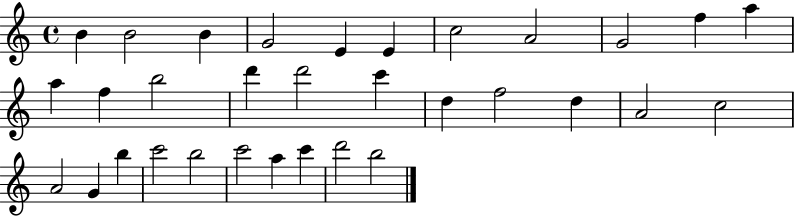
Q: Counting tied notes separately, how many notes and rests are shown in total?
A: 32